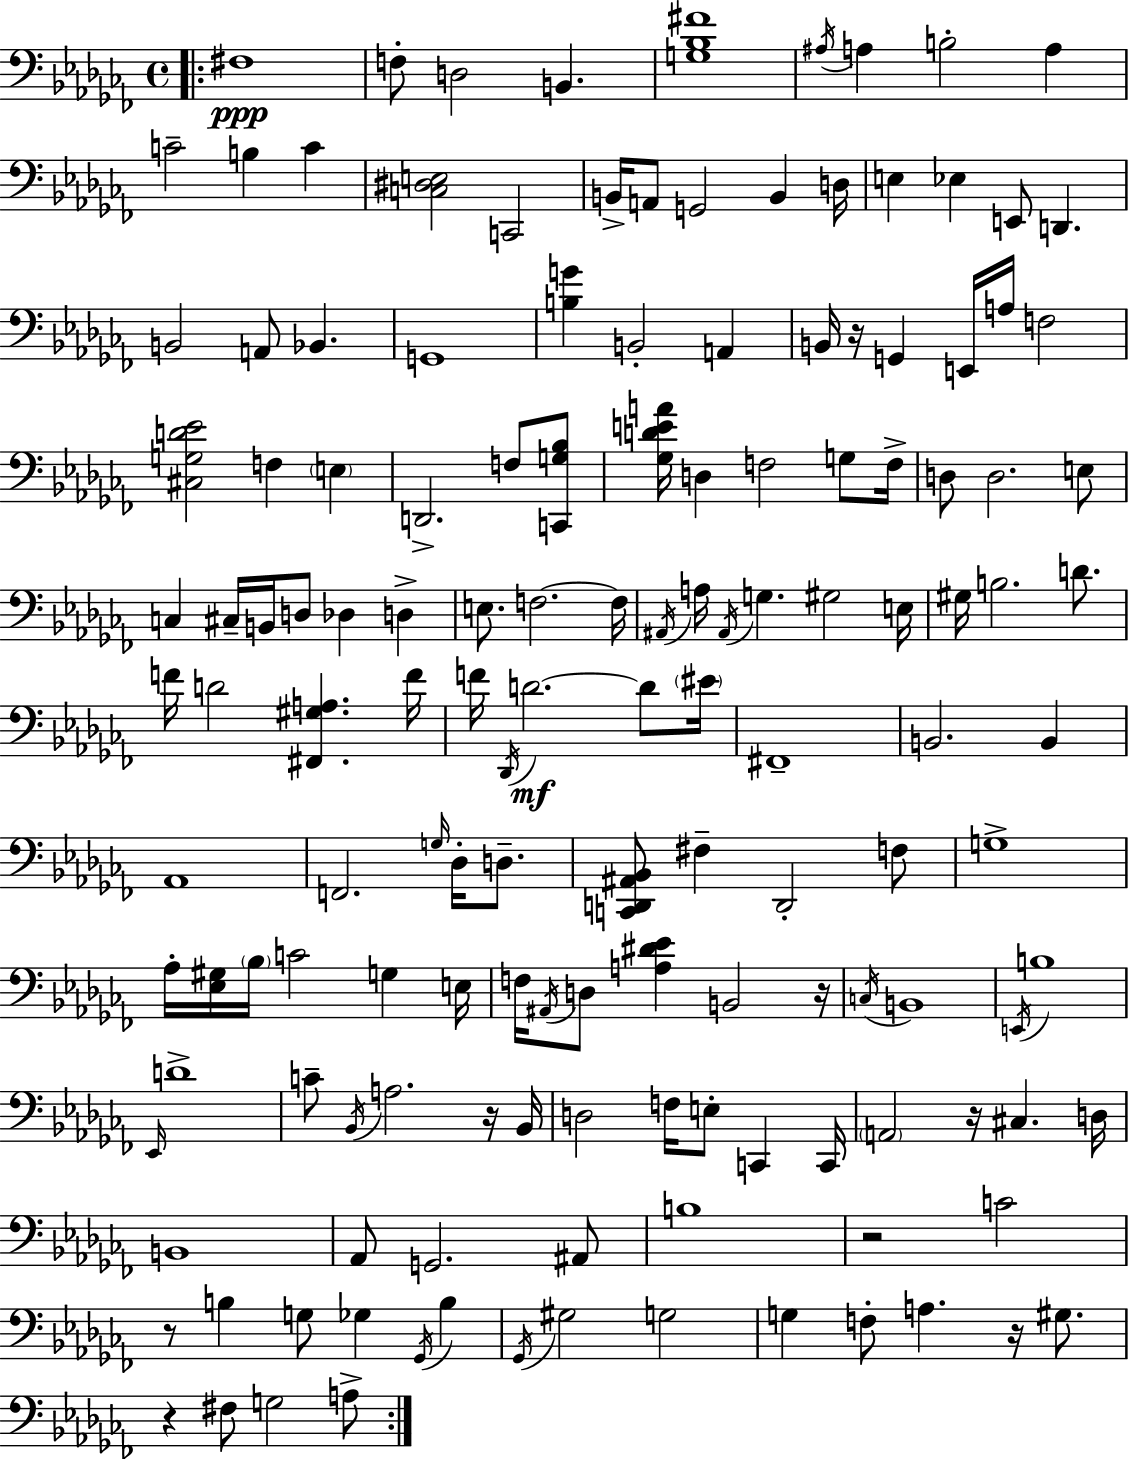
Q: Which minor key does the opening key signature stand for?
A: Ab minor